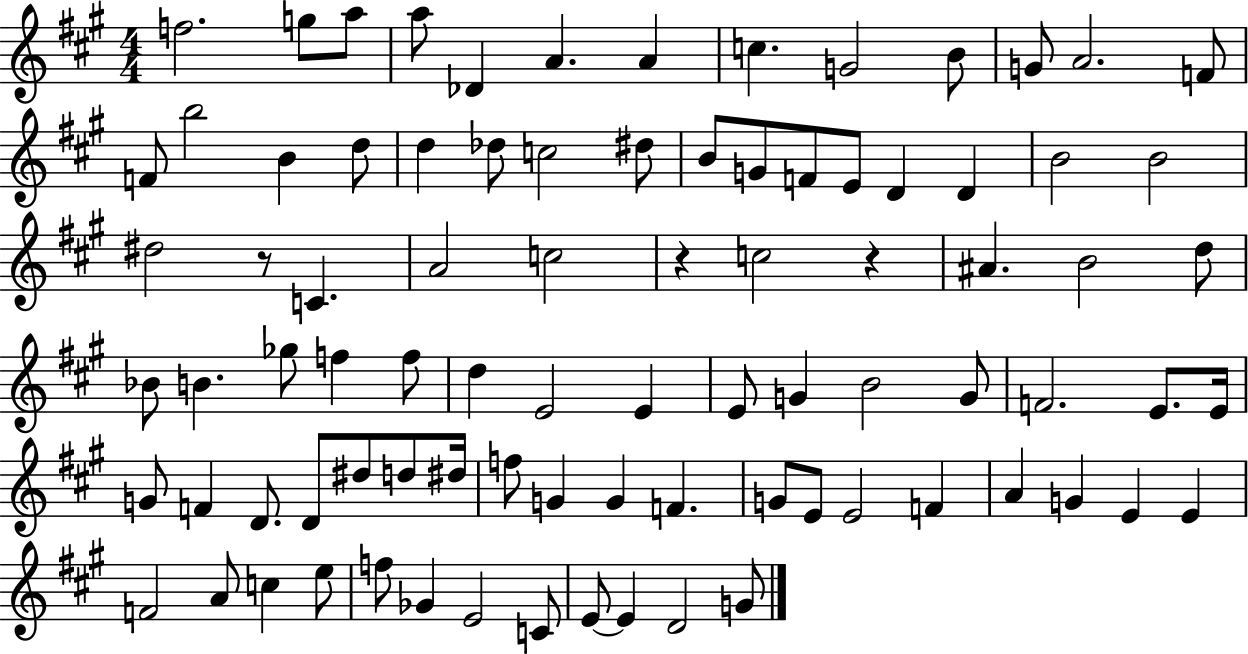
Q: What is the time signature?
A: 4/4